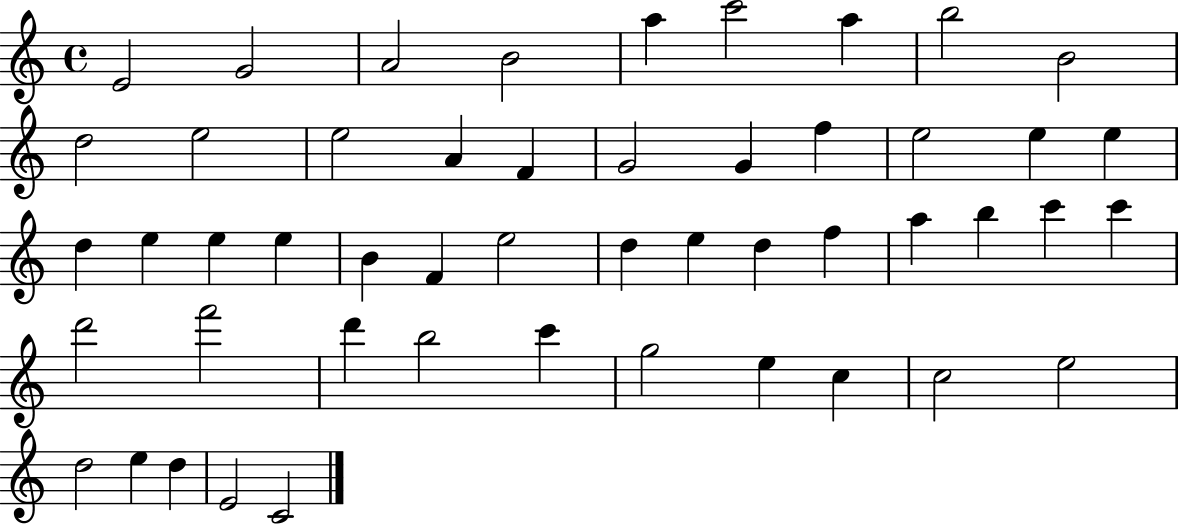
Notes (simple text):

E4/h G4/h A4/h B4/h A5/q C6/h A5/q B5/h B4/h D5/h E5/h E5/h A4/q F4/q G4/h G4/q F5/q E5/h E5/q E5/q D5/q E5/q E5/q E5/q B4/q F4/q E5/h D5/q E5/q D5/q F5/q A5/q B5/q C6/q C6/q D6/h F6/h D6/q B5/h C6/q G5/h E5/q C5/q C5/h E5/h D5/h E5/q D5/q E4/h C4/h